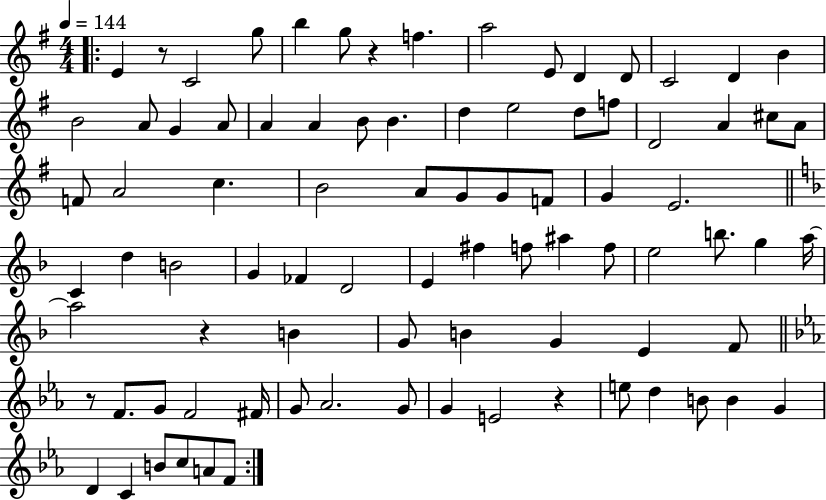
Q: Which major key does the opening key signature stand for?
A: G major